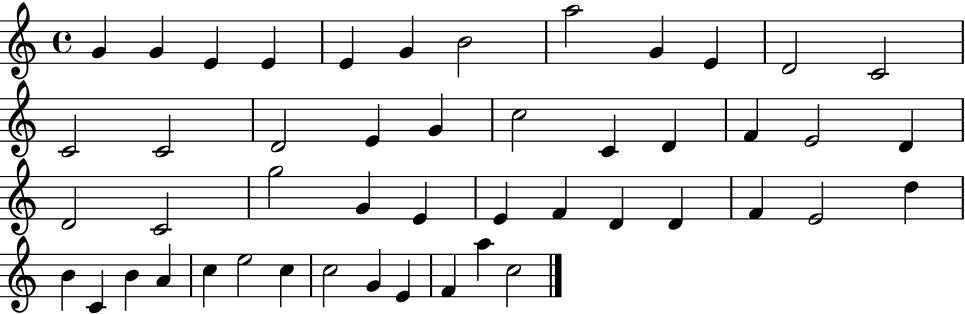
G4/q G4/q E4/q E4/q E4/q G4/q B4/h A5/h G4/q E4/q D4/h C4/h C4/h C4/h D4/h E4/q G4/q C5/h C4/q D4/q F4/q E4/h D4/q D4/h C4/h G5/h G4/q E4/q E4/q F4/q D4/q D4/q F4/q E4/h D5/q B4/q C4/q B4/q A4/q C5/q E5/h C5/q C5/h G4/q E4/q F4/q A5/q C5/h